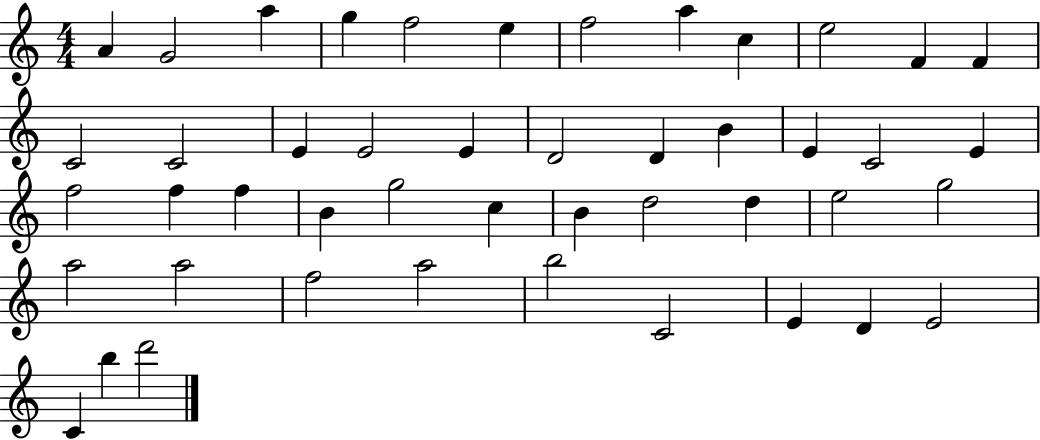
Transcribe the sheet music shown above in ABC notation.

X:1
T:
M:4/4
L:1/8
K:C
A2 G4 a2 | g2 f4 e2 | f4 a2 c2 | e4 F2 F2 |
C4 C4 | E2 E4 E2 | D4 D2 B2 | E2 C4 E2 |
f4 f2 f2 | B2 g4 c2 | B2 d4 d2 | e4 g4 |
a4 a4 | f4 a4 | b4 C4 | E2 D2 E4 |
C2 b2 d'4 |]